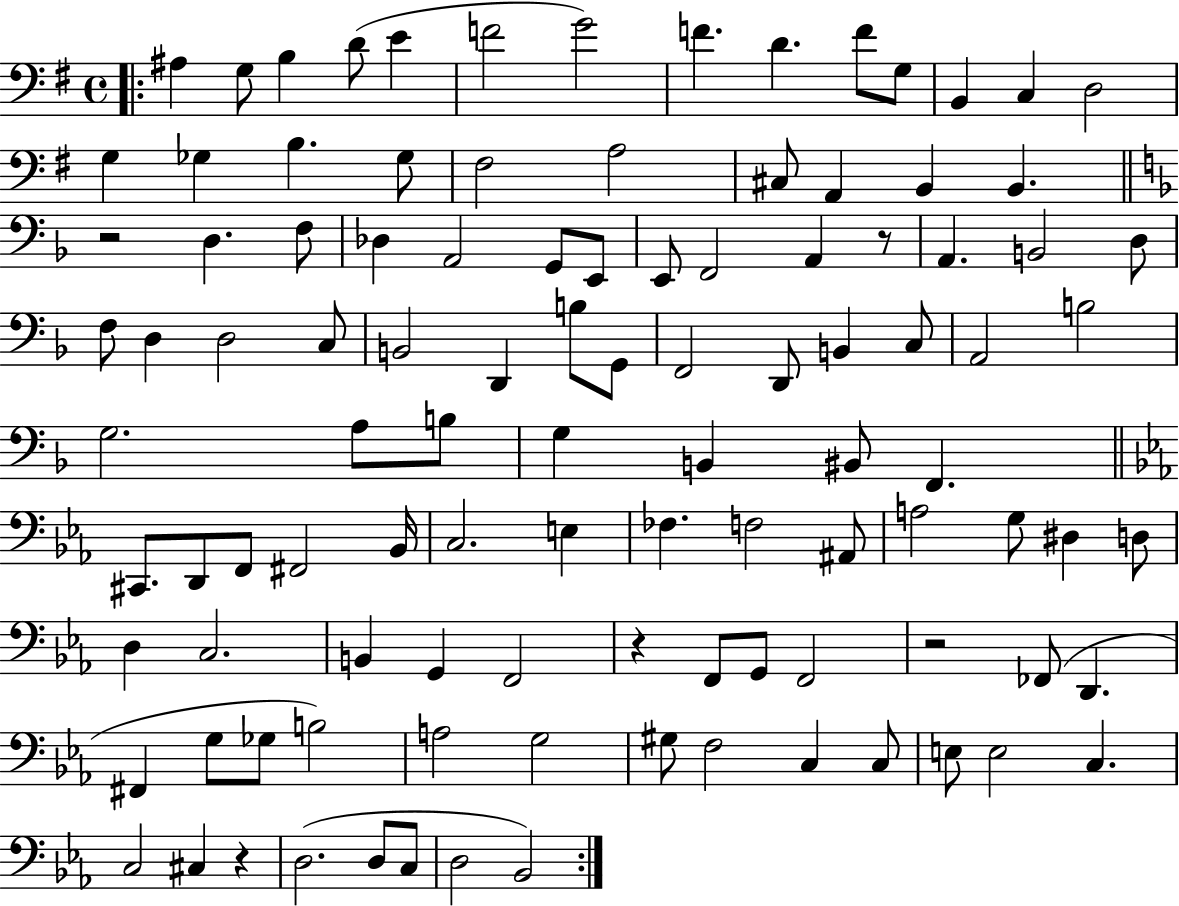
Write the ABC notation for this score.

X:1
T:
M:C
L:1/8
K:G clef=bass
|: ^A,2 G, B,2 (D E2 | =F4 G4) | =F3 D3 =F G, | B,,2 C,2 D,4 |
G,2 _G,2 B,3 _G, | F,4 A,4 | ^C, A,,2 B,,2 B,,3 ||
K:F clef=bass
z4 D,3 F, | _D,2 A,,4 G,, E,, | E,, F,,4 A,,2 z | A,,3 =B,,4 D, |
F, D,2 D,4 C, | =B,,4 D,,2 =B, G,, | F,,4 D,, =B,,2 C, | A,,4 =B,4 |
G,6 A, =B, | G,2 =B,,2 ^B,, F,,3 ||
K:Eb clef=bass
^C,,3/2 D,, F,, ^F,,4 B,,/2 | C,6 =E,2 | _F,3 =F,4 ^A,, | =A,4 G, ^D,2 =D, |
D,2 C,6 | =B,,2 G,,2 F,,4 | z2 F,, G,, F,,4 | z4 (_F,, D,,3 |
^F,,2 G, _G, =B,4) | =A,4 G,4 | ^G, F,4 C,2 C, | =E, =E,4 C,3 |
C,4 ^C,2 z2 | (D,6 D, C, | D,4 B,,4) :|